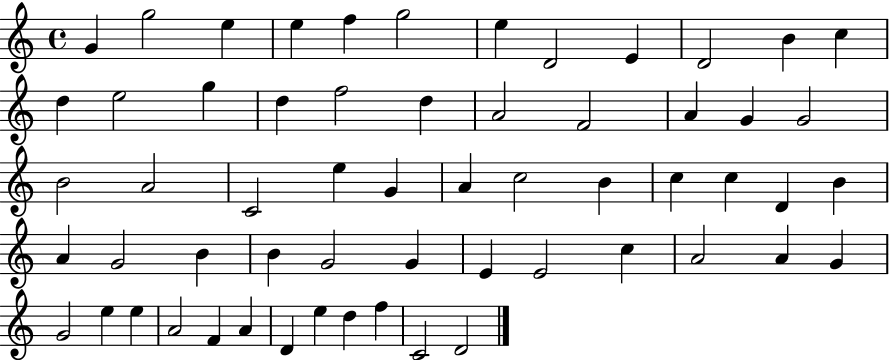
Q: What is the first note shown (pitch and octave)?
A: G4